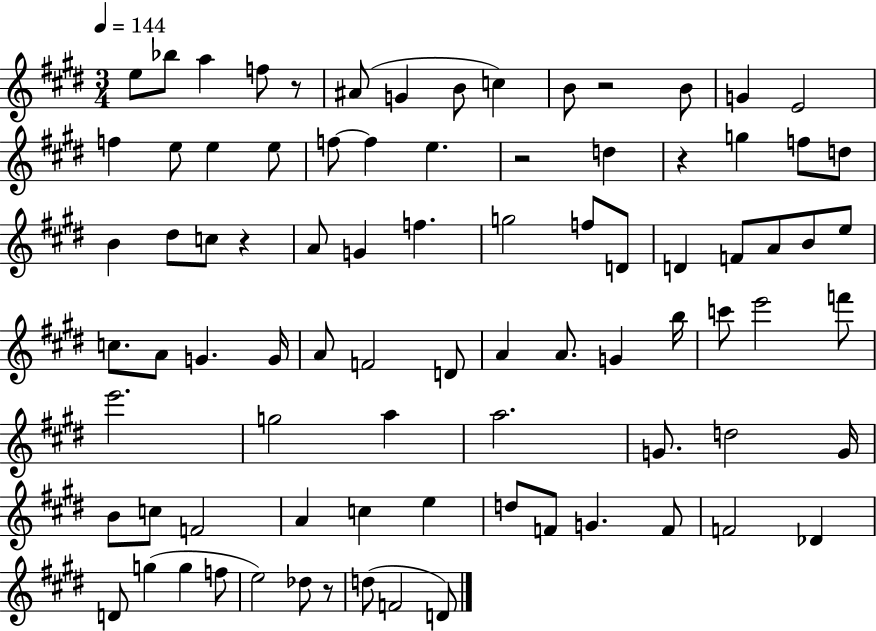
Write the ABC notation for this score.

X:1
T:
M:3/4
L:1/8
Q:1/4=144
K:E
e _b a2 =f z | (^A =G2 B =c2) | B z4 B | =G2 E4 |
=f2 e e2 e | =f- =f2 e3 | z4 =d2 | z2 =g2 =f =d |
B2 d =c z2 | A =G2 =f3 | =g4 =f =D | =D2 =F A B e |
=c3/2 A =G3 =G/2 | A =F4 =D | A2 A3/2 =G2 b/2 | =c' e'4 =f' |
e'6 | =g4 a2 | a6 | =G3/2 =d4 =G/2 |
B =c =F4 | A2 =c2 e2 | =d =F =G3 =F | =F4 _D2 |
=D (=g2 =g2 =f | e4) _d z | (=d =F4 =D) |]